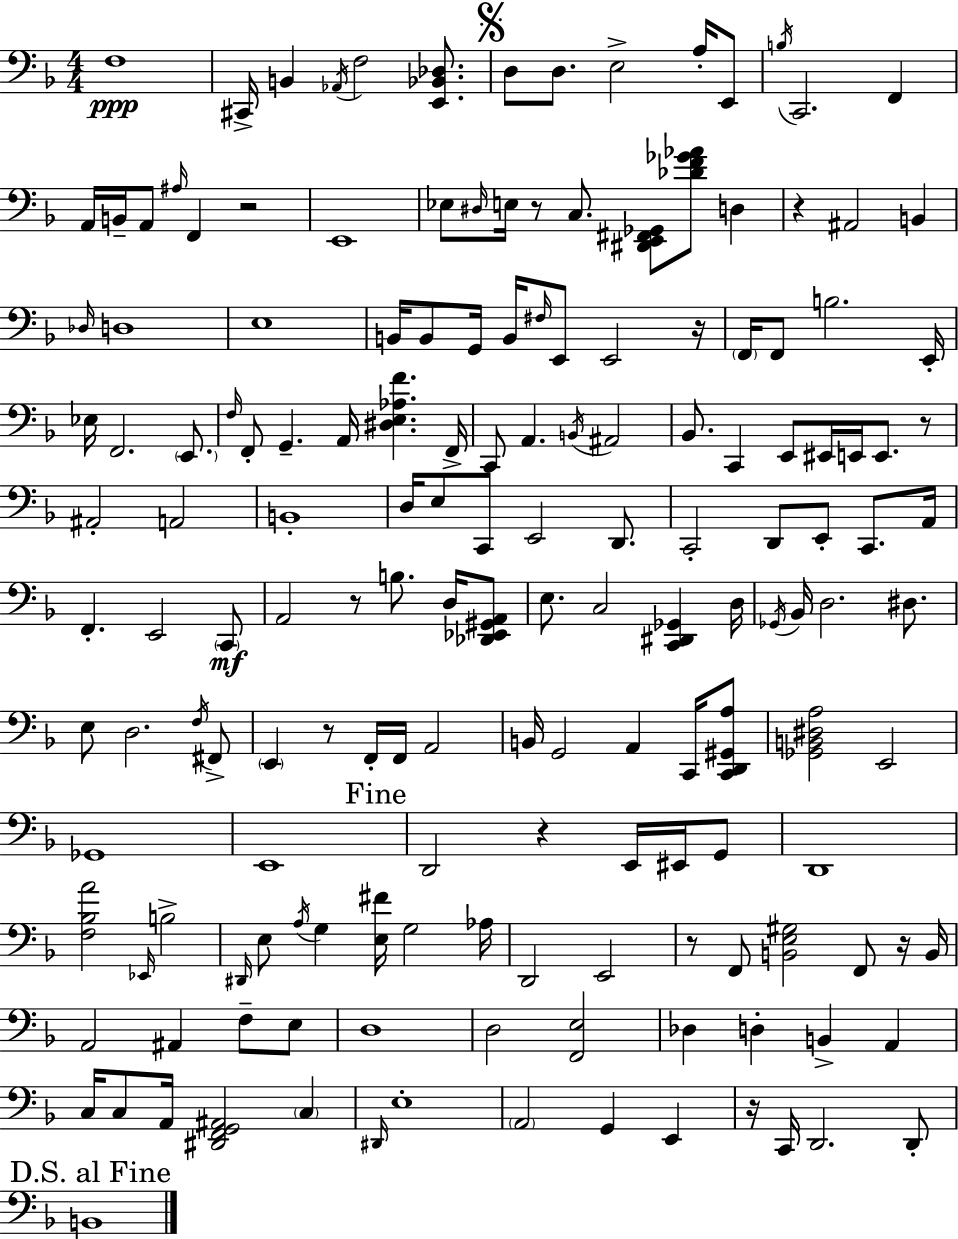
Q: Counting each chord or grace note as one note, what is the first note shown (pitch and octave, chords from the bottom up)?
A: F3